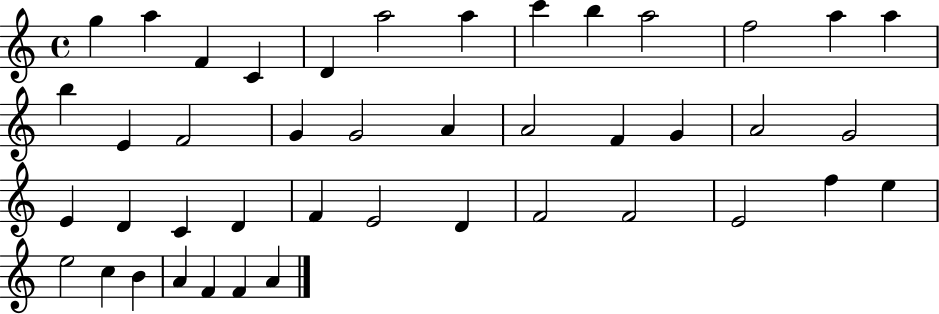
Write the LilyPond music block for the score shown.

{
  \clef treble
  \time 4/4
  \defaultTimeSignature
  \key c \major
  g''4 a''4 f'4 c'4 | d'4 a''2 a''4 | c'''4 b''4 a''2 | f''2 a''4 a''4 | \break b''4 e'4 f'2 | g'4 g'2 a'4 | a'2 f'4 g'4 | a'2 g'2 | \break e'4 d'4 c'4 d'4 | f'4 e'2 d'4 | f'2 f'2 | e'2 f''4 e''4 | \break e''2 c''4 b'4 | a'4 f'4 f'4 a'4 | \bar "|."
}